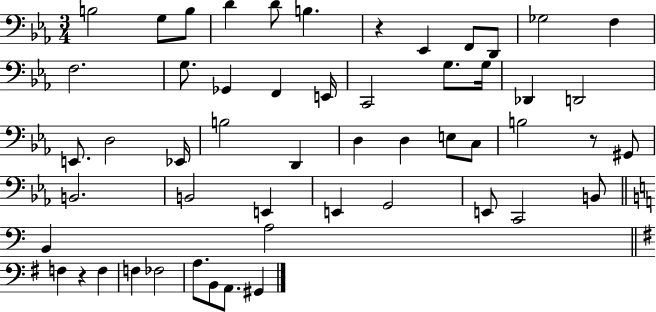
{
  \clef bass
  \numericTimeSignature
  \time 3/4
  \key ees \major
  b2 g8 b8 | d'4 d'8 b4. | r4 ees,4 f,8 d,8 | ges2 f4 | \break f2. | g8. ges,4 f,4 e,16 | c,2 g8. g16 | des,4 d,2 | \break e,8. d2 ees,16 | b2 d,4 | d4 d4 e8 c8 | b2 r8 gis,8 | \break b,2. | b,2 e,4 | e,4 g,2 | e,8 c,2 b,8 | \break \bar "||" \break \key c \major b,4 a2 | \bar "||" \break \key g \major f4 r4 f4 | f4 fes2 | a8. b,8 a,8. gis,4 | \bar "|."
}